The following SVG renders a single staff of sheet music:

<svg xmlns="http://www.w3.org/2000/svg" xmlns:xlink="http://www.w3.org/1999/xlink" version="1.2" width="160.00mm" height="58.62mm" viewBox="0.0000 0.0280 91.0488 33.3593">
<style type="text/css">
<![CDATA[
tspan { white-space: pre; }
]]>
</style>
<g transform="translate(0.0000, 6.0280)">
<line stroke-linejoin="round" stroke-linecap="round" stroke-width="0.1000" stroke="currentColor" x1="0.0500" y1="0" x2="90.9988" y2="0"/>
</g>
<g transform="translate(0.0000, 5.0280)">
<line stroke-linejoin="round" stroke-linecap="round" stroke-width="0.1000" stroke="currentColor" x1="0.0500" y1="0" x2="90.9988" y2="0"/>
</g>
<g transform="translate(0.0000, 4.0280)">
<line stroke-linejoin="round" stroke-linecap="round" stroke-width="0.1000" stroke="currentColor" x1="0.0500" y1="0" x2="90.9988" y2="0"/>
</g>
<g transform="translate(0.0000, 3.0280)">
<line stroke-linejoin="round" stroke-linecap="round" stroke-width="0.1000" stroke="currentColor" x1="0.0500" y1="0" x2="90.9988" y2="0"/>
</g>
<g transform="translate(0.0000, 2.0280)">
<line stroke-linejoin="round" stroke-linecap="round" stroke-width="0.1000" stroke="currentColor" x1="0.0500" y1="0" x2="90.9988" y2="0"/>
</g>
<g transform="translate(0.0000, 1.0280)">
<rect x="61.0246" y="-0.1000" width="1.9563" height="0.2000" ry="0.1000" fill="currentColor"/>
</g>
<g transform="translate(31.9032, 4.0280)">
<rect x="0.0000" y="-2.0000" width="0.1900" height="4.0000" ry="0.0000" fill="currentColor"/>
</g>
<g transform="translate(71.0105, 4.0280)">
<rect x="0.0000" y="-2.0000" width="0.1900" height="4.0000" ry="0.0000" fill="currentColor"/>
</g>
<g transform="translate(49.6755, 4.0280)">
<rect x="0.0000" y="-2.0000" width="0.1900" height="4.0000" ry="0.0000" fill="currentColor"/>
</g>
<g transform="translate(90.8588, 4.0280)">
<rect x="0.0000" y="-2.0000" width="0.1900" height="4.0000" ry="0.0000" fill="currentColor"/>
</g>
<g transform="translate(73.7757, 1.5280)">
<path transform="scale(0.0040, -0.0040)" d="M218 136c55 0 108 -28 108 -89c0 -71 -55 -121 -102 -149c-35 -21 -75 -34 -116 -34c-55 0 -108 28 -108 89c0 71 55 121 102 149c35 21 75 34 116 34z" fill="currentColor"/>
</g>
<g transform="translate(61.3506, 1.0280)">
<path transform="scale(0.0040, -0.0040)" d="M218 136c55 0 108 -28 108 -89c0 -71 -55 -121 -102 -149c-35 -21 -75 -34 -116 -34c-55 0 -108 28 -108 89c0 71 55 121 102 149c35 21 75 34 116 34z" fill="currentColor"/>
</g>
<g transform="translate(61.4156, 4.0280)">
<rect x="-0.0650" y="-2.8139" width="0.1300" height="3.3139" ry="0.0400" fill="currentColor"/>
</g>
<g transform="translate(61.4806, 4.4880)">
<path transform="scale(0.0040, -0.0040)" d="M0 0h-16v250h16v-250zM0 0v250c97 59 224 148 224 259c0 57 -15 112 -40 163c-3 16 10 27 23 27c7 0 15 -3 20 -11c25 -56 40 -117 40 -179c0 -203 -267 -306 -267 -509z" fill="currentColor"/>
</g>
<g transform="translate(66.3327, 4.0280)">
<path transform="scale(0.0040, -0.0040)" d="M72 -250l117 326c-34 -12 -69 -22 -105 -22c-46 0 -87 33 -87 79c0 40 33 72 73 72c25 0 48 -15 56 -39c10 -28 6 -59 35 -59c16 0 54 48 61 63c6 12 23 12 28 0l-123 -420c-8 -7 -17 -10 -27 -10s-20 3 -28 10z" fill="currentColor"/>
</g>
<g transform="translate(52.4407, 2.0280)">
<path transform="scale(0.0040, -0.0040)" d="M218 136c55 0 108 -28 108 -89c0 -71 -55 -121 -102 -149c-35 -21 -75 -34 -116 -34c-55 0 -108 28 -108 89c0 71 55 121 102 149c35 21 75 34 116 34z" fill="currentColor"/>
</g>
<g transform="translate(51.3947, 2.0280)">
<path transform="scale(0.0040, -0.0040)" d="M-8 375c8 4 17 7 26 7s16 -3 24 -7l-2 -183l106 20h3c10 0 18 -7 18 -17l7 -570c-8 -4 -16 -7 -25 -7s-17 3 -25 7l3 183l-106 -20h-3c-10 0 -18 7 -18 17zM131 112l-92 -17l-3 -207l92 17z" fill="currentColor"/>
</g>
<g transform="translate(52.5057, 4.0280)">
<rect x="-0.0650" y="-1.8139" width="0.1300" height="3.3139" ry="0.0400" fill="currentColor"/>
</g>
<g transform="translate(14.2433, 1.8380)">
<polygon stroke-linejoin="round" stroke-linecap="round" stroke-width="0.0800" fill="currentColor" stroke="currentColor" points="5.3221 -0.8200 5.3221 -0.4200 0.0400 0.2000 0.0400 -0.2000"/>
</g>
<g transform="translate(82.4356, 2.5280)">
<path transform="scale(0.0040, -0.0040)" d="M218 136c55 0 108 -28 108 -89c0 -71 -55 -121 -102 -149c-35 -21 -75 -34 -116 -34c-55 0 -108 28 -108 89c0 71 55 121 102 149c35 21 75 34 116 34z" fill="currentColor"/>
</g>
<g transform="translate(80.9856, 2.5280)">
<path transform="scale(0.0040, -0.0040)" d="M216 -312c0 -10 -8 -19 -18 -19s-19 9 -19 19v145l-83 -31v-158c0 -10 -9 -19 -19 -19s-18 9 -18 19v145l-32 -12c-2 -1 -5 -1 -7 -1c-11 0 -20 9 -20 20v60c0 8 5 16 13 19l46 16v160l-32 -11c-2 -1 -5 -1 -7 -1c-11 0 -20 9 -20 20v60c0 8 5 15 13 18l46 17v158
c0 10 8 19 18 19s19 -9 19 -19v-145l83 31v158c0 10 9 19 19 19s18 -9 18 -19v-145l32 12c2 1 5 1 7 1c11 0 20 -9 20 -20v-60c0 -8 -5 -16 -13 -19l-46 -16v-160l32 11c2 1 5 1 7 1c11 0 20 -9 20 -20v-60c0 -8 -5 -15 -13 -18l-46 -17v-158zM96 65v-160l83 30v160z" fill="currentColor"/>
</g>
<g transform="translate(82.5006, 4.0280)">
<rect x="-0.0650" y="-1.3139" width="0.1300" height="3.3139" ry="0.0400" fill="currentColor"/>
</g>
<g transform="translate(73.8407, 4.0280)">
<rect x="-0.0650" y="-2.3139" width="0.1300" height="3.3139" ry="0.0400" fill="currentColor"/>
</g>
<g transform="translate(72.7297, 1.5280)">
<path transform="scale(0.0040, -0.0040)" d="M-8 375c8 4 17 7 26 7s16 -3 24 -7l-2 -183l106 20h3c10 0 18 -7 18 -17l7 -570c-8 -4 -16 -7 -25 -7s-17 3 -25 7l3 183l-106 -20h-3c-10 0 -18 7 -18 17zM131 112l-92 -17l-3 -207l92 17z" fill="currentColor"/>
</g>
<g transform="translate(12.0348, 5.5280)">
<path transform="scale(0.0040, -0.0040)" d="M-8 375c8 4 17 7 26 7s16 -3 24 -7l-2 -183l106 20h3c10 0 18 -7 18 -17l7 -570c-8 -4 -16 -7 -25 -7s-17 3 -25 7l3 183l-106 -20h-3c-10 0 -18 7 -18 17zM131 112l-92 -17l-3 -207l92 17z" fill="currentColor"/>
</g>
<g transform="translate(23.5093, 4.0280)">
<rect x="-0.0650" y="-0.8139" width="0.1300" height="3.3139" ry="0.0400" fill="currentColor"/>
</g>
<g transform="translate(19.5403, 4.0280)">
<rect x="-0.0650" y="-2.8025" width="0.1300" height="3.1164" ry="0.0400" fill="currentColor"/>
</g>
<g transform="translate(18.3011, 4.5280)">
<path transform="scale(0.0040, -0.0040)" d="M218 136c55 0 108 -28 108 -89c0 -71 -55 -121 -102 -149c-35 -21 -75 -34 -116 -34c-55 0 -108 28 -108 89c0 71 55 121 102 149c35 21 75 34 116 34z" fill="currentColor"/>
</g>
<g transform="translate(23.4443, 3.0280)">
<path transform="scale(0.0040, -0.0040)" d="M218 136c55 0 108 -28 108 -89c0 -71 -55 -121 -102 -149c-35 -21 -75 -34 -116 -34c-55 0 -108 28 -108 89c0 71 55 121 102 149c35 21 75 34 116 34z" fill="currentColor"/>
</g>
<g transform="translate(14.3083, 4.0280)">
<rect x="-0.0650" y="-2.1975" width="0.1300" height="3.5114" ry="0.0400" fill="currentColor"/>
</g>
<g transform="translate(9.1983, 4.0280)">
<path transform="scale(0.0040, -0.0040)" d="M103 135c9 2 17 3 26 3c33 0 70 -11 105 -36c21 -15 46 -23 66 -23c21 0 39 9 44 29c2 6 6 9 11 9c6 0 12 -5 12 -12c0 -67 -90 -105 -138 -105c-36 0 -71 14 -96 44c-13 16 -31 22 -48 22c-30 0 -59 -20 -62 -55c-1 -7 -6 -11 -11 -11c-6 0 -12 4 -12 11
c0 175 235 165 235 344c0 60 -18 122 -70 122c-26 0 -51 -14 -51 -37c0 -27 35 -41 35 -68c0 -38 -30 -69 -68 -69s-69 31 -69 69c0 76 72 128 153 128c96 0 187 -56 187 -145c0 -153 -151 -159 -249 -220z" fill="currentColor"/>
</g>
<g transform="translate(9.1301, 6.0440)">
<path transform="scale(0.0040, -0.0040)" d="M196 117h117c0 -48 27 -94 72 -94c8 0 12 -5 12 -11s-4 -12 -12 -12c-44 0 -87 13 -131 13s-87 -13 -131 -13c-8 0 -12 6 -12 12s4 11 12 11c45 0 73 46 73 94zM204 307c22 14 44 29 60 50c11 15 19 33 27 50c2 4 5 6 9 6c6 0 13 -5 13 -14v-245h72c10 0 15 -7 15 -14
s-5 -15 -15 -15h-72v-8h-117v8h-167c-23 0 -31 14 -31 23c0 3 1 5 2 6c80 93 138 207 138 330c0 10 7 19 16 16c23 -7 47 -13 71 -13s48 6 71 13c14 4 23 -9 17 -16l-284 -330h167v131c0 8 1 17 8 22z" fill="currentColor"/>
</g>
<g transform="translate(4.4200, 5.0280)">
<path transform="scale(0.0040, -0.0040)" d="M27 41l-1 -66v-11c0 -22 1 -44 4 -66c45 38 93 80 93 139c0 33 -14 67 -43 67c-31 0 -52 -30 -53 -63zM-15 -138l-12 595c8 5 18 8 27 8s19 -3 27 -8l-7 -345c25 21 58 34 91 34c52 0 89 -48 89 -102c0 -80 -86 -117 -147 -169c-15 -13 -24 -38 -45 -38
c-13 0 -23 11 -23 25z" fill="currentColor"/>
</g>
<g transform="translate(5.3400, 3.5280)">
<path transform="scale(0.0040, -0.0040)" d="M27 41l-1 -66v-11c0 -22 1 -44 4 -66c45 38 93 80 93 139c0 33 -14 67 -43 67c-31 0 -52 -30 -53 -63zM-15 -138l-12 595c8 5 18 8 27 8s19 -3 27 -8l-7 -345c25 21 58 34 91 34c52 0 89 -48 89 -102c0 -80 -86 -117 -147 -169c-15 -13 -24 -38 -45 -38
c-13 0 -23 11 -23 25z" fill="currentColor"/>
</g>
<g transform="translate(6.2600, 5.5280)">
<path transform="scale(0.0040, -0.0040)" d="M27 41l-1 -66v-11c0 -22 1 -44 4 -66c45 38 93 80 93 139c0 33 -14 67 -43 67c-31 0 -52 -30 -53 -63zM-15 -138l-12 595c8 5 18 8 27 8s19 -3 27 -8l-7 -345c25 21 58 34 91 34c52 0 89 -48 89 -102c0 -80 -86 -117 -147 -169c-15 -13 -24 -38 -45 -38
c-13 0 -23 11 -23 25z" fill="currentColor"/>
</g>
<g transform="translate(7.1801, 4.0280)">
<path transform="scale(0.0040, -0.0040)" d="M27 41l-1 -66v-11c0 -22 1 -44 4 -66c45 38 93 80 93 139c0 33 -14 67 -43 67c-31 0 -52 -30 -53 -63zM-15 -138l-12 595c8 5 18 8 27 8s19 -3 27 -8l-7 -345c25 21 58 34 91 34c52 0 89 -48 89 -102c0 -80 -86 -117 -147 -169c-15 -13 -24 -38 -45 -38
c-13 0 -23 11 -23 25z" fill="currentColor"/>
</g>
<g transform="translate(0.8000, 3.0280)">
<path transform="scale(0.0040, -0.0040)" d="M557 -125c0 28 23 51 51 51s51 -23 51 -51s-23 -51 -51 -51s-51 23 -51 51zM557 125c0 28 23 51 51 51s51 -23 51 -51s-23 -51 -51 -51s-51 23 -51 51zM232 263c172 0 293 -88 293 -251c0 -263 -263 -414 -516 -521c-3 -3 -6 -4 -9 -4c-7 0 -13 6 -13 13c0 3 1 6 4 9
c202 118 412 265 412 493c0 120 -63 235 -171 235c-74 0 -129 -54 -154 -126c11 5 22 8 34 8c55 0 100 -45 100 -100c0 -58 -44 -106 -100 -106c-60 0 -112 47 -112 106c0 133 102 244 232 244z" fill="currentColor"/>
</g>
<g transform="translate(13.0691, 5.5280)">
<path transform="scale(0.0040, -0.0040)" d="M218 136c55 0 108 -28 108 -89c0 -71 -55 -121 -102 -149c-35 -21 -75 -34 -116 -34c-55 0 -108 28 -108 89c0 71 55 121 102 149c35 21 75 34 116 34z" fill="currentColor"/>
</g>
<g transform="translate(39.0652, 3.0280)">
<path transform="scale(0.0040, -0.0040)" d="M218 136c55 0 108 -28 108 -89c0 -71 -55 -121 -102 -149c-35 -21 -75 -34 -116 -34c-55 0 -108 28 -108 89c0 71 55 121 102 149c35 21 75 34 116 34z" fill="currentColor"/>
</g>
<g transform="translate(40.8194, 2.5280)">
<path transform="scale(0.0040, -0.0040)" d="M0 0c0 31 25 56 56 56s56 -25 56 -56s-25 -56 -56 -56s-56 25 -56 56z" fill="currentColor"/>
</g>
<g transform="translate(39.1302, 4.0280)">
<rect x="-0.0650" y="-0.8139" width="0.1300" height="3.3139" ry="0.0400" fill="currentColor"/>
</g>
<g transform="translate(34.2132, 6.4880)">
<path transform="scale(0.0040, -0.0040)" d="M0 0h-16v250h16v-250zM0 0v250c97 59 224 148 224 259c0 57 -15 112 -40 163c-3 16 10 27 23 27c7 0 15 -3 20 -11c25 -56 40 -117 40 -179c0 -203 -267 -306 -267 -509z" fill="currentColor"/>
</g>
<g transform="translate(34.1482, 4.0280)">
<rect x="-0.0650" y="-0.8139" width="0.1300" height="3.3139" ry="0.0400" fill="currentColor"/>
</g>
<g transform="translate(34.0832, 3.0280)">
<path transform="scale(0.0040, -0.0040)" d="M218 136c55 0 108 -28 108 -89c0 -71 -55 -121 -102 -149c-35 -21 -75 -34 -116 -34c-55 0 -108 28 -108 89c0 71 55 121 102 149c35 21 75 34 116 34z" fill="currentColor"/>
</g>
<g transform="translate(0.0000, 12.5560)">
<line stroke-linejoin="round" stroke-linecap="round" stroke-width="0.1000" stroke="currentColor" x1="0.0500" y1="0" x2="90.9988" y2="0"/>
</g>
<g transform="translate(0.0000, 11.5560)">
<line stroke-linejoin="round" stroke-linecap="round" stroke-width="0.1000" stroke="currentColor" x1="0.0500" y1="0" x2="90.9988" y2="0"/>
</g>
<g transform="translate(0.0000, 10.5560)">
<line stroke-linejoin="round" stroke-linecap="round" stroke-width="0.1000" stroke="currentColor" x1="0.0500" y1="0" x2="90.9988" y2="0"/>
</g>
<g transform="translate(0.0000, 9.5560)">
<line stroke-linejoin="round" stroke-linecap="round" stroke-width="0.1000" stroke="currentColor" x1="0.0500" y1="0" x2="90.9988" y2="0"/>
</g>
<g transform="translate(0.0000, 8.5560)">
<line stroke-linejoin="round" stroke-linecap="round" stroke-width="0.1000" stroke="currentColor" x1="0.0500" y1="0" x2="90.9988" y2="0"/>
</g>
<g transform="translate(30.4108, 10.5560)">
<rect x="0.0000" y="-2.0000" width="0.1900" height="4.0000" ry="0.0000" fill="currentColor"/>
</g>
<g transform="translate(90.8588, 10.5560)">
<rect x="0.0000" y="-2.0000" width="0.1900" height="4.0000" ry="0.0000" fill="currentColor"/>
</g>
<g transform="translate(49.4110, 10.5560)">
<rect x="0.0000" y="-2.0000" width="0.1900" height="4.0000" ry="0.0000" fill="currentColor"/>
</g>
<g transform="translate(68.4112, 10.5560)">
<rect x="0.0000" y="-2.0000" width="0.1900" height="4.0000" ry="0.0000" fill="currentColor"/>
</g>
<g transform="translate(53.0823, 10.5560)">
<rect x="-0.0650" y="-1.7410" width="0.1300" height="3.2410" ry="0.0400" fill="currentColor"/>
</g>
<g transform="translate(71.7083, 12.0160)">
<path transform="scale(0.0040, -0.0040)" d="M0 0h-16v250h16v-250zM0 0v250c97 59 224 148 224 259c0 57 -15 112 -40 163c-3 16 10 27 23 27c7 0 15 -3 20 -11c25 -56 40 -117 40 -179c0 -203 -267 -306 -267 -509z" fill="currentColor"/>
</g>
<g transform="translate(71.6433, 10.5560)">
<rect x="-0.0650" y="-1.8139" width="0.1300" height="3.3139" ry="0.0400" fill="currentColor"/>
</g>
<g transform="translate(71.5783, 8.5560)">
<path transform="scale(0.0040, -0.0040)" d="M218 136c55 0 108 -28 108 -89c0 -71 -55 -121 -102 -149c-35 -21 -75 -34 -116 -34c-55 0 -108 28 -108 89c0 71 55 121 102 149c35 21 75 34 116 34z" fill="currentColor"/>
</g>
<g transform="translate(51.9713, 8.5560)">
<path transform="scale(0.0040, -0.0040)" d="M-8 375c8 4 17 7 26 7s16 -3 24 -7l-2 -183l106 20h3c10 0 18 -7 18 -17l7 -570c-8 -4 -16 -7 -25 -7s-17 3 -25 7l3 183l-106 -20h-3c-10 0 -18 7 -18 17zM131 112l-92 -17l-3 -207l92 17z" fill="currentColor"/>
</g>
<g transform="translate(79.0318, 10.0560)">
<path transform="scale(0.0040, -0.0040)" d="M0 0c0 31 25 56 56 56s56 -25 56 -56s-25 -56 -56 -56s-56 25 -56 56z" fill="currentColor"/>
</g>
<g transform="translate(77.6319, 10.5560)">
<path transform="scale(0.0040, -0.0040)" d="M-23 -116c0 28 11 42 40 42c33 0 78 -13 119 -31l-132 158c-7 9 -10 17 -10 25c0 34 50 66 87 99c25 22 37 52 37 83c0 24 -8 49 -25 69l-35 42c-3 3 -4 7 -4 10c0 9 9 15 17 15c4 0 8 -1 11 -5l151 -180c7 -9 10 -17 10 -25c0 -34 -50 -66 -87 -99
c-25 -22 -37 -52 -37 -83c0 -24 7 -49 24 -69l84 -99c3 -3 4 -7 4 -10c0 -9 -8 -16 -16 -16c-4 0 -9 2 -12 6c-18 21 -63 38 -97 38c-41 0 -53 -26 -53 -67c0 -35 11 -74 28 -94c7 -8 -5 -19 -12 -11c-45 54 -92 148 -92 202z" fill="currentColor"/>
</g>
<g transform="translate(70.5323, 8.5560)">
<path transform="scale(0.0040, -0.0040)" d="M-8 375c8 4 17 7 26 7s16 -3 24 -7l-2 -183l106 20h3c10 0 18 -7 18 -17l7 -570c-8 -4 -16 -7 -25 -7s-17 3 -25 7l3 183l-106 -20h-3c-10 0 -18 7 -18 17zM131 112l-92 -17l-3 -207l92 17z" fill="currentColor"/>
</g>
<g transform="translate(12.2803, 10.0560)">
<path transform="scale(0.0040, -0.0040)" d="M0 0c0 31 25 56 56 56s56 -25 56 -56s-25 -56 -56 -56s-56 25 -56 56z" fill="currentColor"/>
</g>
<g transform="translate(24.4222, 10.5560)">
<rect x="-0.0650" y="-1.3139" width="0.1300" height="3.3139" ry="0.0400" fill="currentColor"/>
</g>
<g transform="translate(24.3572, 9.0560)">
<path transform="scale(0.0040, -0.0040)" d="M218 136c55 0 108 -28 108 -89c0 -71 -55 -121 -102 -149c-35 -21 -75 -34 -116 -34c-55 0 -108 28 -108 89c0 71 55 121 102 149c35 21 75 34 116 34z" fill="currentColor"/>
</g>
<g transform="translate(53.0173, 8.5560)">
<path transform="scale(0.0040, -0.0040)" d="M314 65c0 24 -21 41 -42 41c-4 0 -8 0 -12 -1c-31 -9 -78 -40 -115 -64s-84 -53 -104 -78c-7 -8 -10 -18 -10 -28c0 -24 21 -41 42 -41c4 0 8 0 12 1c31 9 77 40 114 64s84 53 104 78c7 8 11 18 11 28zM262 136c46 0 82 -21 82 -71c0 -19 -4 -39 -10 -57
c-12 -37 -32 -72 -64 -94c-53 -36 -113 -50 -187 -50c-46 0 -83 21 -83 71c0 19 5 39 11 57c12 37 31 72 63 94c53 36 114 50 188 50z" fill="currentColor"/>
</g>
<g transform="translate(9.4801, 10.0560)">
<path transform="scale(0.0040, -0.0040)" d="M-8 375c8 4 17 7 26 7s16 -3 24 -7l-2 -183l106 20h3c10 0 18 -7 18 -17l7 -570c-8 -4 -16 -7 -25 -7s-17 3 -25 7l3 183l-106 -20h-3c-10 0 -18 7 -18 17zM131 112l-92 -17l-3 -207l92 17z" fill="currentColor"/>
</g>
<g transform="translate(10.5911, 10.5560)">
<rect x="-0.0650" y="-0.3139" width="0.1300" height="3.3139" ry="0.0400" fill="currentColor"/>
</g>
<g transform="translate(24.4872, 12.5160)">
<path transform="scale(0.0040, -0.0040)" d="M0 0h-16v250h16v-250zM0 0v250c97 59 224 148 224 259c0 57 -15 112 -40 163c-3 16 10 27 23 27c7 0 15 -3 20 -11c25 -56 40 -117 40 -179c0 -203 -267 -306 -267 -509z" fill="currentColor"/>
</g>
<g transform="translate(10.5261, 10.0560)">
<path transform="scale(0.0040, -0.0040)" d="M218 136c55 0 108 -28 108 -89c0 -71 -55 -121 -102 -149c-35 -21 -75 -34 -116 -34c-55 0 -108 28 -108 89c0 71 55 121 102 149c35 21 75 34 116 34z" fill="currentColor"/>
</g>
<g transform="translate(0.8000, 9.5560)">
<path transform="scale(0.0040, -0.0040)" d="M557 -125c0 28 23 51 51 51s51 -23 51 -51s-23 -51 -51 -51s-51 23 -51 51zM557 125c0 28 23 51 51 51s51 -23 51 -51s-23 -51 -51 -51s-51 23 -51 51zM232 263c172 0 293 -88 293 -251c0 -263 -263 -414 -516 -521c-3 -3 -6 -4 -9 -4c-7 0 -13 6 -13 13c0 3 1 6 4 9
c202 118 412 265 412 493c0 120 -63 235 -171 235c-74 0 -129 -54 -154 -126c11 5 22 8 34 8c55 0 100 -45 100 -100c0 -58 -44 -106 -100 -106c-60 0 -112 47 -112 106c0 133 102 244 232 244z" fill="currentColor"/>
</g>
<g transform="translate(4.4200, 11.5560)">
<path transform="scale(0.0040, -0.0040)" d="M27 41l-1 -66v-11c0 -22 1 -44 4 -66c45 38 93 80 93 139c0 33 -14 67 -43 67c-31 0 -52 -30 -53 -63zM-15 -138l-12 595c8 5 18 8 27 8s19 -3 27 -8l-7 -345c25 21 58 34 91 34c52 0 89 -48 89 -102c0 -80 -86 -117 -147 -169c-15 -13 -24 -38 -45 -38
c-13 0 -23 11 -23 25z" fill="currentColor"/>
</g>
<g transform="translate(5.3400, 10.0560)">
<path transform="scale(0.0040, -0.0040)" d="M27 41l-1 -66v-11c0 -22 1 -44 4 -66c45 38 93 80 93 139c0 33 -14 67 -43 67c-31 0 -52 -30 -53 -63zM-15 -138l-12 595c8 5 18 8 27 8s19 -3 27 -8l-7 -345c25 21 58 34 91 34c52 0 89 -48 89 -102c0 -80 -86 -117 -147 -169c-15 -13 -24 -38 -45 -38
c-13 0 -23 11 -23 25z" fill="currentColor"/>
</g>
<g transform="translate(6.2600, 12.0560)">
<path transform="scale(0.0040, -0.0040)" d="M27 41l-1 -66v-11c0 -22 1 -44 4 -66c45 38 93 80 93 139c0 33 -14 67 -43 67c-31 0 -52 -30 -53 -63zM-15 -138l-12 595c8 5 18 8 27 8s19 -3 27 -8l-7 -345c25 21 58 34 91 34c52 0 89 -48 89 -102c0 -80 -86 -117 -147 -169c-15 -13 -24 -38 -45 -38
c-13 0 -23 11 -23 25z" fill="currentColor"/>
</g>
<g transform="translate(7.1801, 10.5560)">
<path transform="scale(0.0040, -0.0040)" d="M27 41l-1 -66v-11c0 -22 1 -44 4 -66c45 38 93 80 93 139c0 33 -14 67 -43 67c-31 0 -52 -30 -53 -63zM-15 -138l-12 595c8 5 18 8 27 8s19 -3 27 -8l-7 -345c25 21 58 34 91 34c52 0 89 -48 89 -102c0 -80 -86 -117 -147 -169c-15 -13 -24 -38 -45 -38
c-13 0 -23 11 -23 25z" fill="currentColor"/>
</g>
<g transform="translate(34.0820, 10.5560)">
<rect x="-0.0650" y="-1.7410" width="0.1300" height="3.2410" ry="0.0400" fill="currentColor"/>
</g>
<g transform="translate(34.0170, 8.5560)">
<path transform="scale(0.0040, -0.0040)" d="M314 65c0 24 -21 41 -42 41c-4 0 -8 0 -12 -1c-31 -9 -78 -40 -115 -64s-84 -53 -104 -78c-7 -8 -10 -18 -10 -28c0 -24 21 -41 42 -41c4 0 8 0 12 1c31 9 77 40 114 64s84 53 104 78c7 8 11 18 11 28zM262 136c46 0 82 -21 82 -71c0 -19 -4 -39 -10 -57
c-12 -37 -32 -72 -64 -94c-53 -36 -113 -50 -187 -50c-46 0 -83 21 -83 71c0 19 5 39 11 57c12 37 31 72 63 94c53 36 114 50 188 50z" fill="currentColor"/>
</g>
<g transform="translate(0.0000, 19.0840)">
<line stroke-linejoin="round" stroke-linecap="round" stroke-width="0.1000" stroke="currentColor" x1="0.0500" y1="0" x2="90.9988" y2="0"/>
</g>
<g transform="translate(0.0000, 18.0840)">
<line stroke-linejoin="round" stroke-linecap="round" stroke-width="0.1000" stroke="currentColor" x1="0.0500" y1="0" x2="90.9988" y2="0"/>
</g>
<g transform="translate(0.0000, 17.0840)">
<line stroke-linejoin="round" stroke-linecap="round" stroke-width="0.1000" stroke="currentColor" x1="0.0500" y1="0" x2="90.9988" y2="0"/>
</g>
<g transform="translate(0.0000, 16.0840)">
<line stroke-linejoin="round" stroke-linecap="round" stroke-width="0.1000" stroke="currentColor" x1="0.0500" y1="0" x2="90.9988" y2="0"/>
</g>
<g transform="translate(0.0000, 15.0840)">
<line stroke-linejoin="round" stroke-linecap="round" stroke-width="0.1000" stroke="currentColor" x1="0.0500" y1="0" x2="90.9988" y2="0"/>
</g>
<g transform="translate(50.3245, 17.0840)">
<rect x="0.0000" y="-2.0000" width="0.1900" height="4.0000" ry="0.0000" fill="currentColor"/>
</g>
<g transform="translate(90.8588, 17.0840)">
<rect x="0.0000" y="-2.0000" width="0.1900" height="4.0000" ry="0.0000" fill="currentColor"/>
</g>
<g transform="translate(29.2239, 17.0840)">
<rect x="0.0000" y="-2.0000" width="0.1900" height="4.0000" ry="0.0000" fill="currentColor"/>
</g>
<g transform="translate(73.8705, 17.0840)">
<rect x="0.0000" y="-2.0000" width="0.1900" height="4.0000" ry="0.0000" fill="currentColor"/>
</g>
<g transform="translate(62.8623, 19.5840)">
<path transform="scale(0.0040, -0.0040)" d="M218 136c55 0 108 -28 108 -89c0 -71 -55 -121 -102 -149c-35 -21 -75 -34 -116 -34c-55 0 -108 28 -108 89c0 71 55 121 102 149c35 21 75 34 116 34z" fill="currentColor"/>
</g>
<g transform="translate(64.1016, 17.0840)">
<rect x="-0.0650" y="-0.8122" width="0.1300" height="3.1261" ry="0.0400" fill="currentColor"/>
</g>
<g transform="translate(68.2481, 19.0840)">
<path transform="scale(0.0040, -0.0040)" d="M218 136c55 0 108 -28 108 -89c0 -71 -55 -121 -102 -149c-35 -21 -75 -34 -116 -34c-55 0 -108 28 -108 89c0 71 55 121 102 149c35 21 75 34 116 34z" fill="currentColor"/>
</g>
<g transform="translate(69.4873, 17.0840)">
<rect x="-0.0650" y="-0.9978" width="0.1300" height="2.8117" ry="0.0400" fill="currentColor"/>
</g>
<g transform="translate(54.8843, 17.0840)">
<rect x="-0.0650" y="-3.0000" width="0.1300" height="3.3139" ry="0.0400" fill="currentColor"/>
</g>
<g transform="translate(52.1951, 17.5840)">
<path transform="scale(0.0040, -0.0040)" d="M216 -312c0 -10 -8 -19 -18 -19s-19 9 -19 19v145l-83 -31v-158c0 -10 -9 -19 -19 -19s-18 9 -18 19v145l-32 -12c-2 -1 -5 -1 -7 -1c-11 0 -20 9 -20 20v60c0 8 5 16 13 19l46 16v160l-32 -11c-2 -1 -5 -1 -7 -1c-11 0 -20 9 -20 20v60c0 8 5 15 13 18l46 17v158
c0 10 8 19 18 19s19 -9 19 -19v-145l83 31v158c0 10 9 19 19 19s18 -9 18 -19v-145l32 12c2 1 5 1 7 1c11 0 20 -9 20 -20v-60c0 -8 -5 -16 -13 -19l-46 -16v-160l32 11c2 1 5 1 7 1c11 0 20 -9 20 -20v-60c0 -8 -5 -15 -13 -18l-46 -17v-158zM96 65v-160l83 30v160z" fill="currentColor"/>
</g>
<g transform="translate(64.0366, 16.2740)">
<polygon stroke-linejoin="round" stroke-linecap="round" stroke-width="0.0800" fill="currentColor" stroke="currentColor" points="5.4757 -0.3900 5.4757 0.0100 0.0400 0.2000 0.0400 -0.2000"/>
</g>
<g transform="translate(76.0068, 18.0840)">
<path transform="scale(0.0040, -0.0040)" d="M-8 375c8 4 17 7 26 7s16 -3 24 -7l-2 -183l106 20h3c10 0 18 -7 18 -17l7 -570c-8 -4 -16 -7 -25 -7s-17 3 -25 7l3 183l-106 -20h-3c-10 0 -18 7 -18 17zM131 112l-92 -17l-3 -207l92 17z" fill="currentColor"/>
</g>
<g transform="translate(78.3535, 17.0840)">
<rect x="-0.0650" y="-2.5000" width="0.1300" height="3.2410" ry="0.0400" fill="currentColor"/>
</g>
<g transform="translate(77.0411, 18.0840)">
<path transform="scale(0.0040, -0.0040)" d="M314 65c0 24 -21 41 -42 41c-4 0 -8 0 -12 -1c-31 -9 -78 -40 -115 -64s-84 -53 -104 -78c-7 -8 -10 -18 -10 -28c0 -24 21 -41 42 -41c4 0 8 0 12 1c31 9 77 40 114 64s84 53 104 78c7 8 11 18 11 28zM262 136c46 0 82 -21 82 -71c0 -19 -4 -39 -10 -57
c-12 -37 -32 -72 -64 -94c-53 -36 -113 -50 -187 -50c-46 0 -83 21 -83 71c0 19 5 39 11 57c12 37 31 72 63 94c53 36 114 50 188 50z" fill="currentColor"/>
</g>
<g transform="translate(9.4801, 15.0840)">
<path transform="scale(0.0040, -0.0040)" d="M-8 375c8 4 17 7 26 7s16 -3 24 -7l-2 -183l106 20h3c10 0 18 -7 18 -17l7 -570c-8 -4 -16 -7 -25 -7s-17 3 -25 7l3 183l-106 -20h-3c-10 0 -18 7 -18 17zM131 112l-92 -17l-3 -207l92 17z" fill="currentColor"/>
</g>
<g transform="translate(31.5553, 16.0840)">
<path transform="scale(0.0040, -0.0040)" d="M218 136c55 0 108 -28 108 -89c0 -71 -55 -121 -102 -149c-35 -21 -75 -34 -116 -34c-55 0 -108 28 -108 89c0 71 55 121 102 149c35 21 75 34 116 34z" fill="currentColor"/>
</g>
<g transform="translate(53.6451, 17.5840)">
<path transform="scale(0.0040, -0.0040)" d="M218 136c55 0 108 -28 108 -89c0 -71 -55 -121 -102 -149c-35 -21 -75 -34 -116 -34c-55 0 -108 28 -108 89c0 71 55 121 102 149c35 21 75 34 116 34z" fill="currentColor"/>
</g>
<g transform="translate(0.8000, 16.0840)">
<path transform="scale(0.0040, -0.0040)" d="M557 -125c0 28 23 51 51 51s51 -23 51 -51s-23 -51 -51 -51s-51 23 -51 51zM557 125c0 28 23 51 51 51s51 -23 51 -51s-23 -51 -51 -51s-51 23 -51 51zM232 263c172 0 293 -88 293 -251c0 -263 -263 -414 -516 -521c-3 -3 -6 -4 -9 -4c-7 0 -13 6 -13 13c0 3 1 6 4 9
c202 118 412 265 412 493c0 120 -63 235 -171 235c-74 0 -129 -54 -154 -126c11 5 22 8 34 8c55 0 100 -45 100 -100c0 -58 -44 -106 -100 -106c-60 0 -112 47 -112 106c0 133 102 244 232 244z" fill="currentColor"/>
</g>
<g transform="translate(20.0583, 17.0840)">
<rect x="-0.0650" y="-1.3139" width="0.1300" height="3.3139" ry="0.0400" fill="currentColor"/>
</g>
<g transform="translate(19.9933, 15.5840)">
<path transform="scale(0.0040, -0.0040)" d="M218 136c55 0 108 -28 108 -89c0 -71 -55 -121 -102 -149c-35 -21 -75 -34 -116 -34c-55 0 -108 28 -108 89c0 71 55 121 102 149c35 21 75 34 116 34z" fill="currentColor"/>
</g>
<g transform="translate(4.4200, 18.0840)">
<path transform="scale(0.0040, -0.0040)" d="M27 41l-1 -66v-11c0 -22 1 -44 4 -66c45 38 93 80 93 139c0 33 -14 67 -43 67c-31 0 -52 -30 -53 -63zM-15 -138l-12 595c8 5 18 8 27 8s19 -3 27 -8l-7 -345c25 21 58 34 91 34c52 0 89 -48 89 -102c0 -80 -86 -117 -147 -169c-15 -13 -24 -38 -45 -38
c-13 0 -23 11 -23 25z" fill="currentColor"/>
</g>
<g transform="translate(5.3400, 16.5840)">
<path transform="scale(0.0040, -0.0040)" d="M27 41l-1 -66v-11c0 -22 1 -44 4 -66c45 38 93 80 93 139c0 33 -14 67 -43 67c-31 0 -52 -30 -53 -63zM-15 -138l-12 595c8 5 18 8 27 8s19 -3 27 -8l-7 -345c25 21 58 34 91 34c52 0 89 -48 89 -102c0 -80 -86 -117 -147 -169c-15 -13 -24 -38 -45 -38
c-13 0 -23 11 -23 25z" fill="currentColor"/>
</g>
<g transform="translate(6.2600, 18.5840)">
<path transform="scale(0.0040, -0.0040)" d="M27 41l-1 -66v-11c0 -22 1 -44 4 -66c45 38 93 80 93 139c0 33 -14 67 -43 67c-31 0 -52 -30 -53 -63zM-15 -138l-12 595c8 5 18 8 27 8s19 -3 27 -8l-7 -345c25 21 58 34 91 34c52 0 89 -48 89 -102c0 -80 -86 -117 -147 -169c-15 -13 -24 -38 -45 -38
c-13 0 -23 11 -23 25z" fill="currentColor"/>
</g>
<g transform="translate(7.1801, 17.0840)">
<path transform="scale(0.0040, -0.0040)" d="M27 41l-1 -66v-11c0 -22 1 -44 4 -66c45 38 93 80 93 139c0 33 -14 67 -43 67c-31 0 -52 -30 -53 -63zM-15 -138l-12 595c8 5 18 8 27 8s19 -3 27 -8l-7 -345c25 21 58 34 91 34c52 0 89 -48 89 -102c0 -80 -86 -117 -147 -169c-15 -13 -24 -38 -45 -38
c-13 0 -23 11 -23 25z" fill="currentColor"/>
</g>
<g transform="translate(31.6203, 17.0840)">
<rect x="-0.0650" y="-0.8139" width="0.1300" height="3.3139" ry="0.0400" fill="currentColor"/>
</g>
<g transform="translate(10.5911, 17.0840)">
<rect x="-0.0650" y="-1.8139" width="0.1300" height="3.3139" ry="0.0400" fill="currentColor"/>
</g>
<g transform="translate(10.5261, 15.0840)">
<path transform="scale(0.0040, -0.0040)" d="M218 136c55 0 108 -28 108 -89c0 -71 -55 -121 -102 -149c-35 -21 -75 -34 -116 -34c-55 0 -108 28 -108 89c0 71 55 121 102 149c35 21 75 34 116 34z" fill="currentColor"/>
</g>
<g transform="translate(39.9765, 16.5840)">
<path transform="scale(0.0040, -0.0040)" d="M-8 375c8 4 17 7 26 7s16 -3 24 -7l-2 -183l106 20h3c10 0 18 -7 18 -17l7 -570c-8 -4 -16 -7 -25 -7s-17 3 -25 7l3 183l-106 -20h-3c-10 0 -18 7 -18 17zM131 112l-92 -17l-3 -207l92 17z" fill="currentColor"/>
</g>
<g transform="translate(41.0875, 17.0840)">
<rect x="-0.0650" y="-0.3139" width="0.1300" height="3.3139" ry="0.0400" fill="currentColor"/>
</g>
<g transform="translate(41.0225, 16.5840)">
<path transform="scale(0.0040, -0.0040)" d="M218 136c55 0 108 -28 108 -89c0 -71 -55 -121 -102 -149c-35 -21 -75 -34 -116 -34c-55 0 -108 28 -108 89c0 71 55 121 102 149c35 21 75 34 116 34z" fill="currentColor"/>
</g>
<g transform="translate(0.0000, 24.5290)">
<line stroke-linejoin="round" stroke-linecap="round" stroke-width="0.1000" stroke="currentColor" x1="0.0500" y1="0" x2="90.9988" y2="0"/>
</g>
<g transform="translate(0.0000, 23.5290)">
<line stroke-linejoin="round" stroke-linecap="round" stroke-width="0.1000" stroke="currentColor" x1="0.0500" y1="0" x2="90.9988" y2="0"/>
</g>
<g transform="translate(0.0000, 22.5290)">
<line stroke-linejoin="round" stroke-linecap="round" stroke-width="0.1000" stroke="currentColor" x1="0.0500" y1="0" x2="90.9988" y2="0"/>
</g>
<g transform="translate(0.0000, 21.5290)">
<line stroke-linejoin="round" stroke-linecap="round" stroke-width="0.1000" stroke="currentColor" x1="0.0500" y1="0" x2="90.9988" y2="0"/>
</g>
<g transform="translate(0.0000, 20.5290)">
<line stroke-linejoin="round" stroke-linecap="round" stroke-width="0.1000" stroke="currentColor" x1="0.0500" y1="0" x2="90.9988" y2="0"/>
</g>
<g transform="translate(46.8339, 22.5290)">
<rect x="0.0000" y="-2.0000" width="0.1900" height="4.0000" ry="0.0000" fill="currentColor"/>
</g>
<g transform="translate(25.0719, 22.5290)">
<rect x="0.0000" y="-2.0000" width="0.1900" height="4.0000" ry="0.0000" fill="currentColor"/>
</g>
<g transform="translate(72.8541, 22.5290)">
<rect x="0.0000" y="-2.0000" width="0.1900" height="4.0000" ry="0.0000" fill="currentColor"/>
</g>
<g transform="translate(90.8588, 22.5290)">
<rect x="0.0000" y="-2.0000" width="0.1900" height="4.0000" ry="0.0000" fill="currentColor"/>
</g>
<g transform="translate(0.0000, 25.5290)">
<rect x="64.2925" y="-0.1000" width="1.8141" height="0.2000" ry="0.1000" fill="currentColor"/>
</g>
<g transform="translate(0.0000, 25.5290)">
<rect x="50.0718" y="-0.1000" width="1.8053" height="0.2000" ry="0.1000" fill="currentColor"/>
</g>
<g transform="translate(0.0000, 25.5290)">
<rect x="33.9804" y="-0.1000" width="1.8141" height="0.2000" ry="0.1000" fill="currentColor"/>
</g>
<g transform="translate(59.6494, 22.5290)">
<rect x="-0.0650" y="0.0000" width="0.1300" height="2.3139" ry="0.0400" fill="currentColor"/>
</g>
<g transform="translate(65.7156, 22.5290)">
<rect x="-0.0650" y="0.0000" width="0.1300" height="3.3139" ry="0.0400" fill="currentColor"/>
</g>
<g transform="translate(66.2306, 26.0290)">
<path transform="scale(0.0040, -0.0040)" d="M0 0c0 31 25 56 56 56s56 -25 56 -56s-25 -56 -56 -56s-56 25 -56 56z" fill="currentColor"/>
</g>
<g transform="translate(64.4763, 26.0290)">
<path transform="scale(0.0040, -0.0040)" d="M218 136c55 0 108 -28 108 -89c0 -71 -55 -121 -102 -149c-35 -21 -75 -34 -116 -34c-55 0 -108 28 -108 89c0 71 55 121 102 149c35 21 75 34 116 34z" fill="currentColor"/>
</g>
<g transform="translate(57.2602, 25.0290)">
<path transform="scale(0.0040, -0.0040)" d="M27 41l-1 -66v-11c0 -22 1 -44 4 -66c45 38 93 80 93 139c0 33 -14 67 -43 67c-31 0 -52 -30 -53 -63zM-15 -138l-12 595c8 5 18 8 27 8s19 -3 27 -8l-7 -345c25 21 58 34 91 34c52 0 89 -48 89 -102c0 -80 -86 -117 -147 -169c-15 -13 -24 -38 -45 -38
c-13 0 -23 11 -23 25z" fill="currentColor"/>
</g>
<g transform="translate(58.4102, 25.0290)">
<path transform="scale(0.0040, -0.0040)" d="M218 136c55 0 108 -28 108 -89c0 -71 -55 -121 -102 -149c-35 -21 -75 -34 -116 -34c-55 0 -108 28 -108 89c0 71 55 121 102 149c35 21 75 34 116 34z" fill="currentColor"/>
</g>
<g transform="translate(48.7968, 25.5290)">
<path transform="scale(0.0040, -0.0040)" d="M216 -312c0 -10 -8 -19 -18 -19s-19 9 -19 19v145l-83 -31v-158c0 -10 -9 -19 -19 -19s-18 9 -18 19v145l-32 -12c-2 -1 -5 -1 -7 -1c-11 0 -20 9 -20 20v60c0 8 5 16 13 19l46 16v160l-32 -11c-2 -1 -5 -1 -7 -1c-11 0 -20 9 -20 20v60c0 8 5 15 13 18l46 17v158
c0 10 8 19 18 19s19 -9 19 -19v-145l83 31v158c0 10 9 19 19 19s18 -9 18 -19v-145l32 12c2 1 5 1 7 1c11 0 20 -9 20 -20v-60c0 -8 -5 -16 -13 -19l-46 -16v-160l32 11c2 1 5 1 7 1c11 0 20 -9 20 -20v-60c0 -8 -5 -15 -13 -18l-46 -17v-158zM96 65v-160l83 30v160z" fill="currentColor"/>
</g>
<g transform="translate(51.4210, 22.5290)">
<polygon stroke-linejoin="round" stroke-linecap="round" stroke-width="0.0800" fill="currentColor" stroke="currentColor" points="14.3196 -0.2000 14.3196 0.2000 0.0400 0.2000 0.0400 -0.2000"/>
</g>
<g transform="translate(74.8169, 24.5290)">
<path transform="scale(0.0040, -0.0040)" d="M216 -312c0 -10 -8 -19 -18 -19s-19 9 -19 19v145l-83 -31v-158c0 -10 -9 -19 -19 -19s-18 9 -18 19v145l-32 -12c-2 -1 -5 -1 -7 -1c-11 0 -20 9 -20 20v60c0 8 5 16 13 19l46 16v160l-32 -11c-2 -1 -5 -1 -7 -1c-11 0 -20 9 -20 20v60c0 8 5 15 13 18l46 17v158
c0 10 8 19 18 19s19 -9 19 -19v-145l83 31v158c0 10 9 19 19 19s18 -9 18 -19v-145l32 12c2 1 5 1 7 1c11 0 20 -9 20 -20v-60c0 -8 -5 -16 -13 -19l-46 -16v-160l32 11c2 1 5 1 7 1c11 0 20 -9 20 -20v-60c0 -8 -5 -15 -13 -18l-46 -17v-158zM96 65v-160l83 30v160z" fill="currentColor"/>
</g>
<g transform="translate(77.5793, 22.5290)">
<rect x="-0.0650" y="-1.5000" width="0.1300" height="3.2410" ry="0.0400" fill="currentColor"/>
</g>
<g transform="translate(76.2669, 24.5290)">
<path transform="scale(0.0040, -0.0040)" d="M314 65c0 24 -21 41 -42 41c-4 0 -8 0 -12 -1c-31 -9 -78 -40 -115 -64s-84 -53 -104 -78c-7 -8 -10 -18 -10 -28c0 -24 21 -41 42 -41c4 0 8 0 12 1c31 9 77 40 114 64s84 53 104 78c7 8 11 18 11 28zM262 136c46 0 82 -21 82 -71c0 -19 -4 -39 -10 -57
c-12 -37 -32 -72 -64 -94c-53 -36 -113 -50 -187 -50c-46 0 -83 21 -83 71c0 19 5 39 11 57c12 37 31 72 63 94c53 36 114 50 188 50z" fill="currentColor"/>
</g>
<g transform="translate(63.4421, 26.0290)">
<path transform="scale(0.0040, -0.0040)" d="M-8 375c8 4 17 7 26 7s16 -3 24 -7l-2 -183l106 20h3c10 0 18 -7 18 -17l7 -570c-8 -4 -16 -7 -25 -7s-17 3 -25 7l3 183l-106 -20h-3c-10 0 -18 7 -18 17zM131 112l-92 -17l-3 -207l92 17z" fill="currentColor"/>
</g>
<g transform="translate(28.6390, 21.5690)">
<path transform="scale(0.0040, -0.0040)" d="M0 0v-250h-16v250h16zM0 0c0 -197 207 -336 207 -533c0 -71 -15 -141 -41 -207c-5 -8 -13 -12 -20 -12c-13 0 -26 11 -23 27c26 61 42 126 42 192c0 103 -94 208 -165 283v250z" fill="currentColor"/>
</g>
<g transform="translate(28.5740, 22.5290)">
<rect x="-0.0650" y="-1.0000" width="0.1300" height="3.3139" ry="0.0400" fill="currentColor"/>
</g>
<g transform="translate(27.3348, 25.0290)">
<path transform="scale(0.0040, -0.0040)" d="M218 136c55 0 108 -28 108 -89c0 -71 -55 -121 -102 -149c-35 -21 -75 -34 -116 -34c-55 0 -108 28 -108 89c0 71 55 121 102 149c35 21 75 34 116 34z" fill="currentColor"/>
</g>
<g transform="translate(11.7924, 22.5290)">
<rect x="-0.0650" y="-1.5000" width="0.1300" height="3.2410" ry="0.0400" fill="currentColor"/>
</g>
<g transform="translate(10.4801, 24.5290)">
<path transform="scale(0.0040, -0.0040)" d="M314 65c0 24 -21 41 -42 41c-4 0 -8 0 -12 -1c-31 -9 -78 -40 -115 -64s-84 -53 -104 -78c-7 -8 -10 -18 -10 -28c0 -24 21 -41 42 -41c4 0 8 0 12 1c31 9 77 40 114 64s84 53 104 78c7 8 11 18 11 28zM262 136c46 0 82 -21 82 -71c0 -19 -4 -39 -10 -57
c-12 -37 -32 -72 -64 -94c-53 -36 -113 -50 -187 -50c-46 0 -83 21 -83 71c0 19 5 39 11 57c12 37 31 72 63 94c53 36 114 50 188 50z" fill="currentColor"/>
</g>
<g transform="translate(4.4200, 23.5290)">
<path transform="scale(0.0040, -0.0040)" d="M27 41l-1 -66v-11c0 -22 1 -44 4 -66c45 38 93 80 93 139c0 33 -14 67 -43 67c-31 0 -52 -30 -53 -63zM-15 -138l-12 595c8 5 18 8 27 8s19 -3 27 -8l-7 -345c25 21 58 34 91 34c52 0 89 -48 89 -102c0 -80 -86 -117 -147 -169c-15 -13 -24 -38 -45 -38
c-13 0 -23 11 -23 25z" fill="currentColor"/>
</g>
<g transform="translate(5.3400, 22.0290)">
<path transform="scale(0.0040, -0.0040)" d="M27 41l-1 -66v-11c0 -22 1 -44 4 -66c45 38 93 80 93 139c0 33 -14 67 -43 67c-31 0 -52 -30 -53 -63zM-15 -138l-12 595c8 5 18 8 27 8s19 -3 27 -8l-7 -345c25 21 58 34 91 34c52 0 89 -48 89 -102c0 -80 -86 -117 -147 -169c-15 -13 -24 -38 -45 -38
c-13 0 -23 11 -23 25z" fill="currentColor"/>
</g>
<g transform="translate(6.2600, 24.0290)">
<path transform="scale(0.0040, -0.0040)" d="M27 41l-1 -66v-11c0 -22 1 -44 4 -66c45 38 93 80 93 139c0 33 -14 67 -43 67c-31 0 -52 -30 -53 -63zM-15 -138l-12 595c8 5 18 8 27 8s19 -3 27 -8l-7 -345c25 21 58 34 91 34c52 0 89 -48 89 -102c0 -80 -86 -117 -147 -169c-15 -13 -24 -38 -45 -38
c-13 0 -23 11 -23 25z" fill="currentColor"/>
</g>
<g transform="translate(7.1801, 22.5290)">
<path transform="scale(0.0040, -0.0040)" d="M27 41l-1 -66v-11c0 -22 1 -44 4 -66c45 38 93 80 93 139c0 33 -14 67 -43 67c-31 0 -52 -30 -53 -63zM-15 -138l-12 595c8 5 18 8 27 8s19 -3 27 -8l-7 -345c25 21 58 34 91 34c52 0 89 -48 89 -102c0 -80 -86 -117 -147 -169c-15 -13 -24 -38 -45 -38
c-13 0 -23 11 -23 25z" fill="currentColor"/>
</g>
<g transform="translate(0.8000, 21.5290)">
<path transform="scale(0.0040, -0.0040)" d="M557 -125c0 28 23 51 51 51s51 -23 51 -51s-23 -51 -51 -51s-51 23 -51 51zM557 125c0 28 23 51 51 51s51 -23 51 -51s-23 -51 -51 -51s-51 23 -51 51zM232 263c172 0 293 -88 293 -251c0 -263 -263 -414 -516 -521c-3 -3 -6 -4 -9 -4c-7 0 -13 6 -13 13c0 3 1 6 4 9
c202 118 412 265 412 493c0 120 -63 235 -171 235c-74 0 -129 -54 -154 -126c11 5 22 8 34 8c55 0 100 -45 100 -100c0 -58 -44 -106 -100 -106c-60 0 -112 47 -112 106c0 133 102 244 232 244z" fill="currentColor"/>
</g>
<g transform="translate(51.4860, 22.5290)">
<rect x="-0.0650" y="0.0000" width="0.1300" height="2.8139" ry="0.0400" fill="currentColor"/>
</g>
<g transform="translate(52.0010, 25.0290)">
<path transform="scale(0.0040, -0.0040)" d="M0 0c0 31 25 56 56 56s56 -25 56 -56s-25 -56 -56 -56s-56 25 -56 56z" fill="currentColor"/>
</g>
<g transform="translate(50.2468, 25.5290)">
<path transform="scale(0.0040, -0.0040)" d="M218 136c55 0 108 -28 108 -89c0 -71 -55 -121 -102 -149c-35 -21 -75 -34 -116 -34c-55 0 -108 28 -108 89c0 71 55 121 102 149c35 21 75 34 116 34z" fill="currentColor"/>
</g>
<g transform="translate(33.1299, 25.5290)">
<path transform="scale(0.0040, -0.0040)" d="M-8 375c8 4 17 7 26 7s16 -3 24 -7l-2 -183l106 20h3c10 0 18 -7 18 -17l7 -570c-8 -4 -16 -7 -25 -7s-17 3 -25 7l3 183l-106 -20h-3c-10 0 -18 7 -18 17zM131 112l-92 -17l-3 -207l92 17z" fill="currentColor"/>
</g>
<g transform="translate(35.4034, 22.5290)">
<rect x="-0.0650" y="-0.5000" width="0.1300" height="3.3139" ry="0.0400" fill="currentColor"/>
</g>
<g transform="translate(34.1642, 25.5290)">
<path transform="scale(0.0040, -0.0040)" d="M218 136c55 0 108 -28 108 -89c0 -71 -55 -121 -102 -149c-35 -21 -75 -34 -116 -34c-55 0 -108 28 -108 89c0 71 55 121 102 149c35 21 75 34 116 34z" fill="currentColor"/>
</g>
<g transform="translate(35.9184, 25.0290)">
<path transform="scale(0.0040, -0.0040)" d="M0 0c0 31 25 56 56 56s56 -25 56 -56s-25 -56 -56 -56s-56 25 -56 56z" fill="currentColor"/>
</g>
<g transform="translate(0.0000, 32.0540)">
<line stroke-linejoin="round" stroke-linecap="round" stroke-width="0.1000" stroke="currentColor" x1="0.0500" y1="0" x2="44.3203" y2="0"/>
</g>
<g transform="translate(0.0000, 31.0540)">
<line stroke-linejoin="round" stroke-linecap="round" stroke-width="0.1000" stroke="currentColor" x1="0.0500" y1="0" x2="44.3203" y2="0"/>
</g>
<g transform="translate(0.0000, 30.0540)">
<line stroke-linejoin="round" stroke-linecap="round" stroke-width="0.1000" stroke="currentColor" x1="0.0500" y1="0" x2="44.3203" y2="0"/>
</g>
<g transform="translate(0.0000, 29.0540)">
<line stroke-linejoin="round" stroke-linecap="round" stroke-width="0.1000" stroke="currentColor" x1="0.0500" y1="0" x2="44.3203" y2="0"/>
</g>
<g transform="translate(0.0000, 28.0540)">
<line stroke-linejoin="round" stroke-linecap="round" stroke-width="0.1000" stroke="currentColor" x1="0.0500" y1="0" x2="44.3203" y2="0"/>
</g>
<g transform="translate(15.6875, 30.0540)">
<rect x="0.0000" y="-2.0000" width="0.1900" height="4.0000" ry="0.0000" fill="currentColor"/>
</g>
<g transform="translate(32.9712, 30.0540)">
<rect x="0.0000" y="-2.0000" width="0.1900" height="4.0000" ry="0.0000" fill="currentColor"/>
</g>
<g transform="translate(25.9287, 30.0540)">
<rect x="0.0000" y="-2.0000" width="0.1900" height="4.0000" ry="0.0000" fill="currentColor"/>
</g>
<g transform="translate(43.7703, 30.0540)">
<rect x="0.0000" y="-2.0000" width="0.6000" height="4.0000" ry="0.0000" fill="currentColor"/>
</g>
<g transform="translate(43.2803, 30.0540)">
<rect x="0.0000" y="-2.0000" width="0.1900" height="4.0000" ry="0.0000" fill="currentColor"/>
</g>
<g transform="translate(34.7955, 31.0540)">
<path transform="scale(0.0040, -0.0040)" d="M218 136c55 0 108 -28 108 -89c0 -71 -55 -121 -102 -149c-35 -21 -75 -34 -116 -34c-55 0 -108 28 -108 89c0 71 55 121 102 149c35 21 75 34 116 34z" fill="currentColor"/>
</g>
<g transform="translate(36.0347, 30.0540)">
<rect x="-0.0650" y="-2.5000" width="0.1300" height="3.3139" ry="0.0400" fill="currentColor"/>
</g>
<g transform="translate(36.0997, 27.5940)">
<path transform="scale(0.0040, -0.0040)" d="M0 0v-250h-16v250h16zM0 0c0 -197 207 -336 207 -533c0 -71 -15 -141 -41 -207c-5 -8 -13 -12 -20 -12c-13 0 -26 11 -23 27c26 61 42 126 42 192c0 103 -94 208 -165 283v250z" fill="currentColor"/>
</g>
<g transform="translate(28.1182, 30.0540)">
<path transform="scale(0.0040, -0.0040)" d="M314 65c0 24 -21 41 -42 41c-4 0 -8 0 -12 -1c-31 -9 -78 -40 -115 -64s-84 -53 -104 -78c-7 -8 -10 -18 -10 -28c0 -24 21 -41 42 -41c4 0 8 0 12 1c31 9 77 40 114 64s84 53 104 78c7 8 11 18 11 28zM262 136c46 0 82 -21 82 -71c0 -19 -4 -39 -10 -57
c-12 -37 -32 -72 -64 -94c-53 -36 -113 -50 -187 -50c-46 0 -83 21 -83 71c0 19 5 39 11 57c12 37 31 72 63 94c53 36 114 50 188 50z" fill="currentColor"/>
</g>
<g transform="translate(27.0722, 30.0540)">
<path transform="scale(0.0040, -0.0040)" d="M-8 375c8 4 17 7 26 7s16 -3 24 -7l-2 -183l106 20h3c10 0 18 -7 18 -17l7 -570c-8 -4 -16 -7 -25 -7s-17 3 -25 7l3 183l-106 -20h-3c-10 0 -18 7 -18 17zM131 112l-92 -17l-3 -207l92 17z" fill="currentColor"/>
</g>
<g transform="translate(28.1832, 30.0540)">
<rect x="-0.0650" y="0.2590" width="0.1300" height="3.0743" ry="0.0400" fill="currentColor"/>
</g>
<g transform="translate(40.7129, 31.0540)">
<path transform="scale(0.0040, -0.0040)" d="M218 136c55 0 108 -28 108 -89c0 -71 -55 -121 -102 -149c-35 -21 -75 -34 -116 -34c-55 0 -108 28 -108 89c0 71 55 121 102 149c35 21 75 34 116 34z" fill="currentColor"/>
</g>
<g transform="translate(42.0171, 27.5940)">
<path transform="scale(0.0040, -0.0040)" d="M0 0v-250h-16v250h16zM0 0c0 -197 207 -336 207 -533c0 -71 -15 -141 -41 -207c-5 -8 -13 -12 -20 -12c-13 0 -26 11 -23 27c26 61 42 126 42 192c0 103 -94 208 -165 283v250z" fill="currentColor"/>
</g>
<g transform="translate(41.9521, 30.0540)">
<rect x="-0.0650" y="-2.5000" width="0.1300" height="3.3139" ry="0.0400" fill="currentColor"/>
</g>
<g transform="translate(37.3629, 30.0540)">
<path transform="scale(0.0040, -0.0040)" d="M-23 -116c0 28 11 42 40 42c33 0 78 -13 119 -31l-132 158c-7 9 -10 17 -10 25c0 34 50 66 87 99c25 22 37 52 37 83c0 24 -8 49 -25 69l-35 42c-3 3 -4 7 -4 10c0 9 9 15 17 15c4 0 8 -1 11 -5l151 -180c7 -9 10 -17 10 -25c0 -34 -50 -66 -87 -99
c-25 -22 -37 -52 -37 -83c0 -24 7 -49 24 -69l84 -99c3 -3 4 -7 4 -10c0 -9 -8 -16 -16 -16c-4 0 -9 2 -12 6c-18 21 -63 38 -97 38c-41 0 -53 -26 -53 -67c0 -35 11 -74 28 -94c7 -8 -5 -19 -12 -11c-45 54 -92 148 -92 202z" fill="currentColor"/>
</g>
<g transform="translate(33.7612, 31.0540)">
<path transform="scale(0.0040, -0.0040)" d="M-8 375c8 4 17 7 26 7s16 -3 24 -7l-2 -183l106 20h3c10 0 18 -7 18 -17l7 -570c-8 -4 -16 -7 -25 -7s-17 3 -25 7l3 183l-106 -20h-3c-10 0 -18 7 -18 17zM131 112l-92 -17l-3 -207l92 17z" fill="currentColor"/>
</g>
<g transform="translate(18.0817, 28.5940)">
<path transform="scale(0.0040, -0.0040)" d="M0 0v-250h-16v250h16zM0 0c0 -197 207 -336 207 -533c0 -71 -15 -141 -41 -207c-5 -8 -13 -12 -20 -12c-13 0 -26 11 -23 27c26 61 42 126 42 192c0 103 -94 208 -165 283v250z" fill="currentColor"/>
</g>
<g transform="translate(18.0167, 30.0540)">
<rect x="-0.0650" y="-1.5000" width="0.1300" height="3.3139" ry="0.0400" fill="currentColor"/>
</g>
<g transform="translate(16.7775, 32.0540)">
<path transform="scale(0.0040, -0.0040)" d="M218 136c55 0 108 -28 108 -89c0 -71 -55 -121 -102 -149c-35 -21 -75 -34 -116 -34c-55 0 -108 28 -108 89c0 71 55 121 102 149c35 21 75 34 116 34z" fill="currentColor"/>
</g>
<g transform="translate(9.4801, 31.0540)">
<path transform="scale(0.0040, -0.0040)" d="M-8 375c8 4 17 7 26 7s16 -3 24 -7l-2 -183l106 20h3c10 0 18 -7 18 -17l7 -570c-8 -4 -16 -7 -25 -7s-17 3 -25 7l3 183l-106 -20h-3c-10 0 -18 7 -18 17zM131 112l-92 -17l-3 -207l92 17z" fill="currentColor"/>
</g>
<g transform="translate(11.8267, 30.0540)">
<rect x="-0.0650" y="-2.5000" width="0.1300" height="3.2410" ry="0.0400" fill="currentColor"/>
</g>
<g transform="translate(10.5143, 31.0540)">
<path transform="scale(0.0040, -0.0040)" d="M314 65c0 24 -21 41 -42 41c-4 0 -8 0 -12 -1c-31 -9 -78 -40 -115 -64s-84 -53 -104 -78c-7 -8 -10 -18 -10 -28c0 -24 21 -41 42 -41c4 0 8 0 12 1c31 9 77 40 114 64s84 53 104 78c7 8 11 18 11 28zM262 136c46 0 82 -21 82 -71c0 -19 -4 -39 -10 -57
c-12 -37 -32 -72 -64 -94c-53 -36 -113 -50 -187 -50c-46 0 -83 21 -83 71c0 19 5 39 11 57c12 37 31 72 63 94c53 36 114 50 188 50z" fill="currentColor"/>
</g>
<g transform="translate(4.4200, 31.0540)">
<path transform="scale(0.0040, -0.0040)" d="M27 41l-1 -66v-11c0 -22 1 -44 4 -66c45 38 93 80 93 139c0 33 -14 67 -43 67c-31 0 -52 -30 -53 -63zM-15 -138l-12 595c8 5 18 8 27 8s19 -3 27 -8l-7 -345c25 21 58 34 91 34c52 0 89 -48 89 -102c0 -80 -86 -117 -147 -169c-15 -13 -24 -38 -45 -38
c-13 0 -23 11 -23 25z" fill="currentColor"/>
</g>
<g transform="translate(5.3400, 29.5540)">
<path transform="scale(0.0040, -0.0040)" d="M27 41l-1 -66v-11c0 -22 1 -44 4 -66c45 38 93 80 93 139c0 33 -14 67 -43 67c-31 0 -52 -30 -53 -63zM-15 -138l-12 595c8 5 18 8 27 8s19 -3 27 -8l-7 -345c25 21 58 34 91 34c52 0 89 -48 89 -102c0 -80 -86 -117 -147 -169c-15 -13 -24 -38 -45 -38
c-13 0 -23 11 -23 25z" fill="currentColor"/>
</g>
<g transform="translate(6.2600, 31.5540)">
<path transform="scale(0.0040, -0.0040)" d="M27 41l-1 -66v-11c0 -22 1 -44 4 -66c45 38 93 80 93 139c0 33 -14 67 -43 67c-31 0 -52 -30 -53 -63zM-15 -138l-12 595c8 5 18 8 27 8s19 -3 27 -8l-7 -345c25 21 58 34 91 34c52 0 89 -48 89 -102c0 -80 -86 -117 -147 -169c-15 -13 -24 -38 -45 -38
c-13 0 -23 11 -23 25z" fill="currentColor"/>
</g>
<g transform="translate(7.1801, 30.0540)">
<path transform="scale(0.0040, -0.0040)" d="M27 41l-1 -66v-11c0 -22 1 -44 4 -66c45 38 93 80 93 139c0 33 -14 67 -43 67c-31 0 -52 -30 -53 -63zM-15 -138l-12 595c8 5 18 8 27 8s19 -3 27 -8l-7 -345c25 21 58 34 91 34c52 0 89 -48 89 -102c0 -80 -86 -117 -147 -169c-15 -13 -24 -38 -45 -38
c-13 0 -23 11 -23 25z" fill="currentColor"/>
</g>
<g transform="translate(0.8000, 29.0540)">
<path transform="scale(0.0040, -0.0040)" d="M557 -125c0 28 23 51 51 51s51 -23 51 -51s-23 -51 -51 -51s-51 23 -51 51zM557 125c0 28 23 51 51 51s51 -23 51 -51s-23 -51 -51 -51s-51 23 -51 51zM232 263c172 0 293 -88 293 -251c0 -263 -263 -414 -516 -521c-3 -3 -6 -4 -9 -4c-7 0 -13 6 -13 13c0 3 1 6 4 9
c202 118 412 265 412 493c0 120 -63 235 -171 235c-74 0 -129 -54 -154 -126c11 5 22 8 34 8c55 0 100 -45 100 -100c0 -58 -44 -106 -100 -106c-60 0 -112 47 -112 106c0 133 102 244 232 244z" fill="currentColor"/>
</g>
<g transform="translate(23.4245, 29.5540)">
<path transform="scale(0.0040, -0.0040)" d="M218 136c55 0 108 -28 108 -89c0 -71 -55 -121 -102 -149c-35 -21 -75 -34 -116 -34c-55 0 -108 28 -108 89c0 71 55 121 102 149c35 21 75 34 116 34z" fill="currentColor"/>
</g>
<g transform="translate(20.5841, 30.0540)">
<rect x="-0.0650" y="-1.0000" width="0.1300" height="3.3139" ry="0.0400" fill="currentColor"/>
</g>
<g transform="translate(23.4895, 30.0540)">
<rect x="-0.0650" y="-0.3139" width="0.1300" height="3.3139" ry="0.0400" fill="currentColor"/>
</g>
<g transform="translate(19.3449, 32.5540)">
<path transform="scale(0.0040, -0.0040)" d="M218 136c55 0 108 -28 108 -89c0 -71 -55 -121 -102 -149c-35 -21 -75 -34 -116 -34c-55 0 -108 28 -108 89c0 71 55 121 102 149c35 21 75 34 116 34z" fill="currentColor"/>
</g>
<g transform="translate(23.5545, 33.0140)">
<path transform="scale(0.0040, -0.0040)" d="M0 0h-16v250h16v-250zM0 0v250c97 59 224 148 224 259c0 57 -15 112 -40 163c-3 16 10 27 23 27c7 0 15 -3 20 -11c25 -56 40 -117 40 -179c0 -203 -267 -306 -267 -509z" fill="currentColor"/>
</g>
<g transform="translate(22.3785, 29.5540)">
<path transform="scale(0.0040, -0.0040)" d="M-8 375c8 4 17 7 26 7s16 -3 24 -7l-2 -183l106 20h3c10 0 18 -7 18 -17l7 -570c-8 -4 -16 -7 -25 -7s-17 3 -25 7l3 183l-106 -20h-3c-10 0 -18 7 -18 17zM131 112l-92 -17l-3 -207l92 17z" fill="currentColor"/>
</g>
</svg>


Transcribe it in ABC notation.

X:1
T:
M:2/4
L:1/8
K:Ab clef=bass
=A,, C, F,2 | F, F,3 | =A,2 C z | =B,2 ^G,2 |
=E,3 G, | A,4 | =A,4 | =A, z3 |
=A,2 G,2 | F,2 =E,2 | ^C,2 F,, G,, | =B,,4 |
G,,4 | F,, =E,,3 | ^E,,3/2 _F,, =D,,3/2 | ^G,,4 |
=B,,4 | G,, F,,2 =E, | =D,4 | =B,, z2 =B,, |]